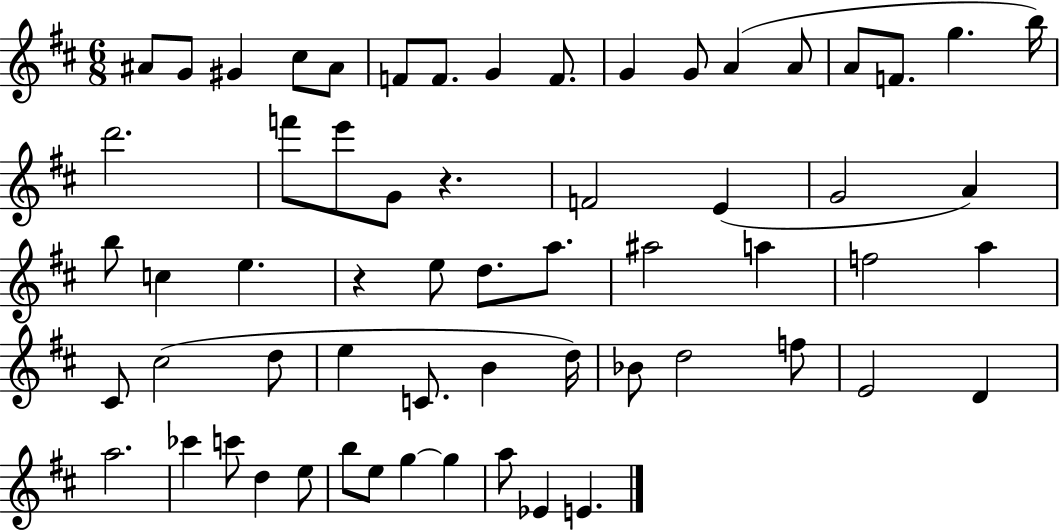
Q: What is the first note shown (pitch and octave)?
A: A#4